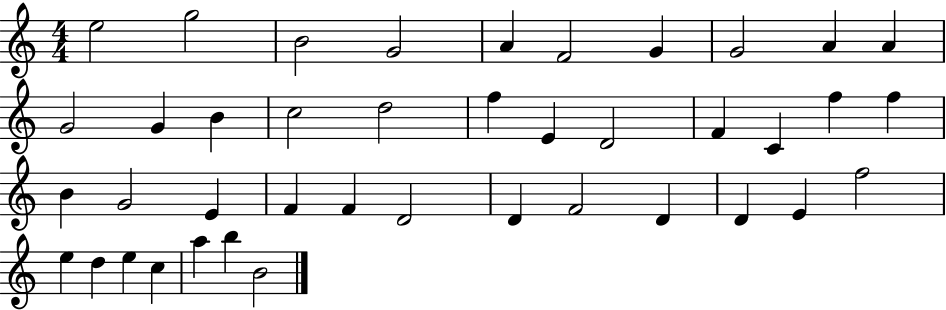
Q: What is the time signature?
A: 4/4